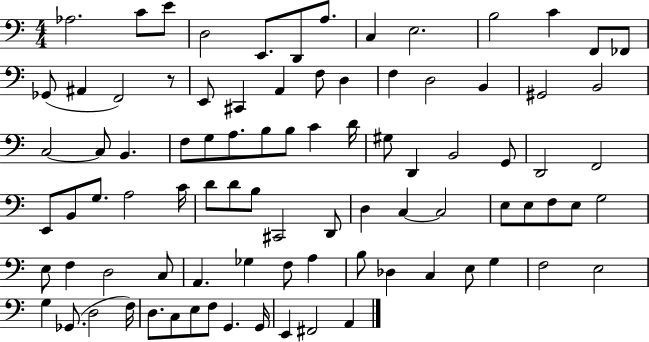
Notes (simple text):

Ab3/h. C4/e E4/e D3/h E2/e. D2/e A3/e. C3/q E3/h. B3/h C4/q F2/e Fb2/e Gb2/e A#2/q F2/h R/e E2/e C#2/q A2/q F3/e D3/q F3/q D3/h B2/q G#2/h B2/h C3/h C3/e B2/q. F3/e G3/e A3/e. B3/e B3/e C4/q D4/s G#3/e D2/q B2/h G2/e D2/h F2/h E2/e B2/e G3/e. A3/h C4/s D4/e D4/e B3/e C#2/h D2/e D3/q C3/q C3/h E3/e E3/e F3/e E3/e G3/h E3/e F3/q D3/h C3/e A2/q. Gb3/q F3/e A3/q B3/e Db3/q C3/q E3/e G3/q F3/h E3/h G3/q Gb2/e. D3/h F3/s D3/e. C3/e E3/e F3/e G2/q. G2/s E2/q F#2/h A2/q